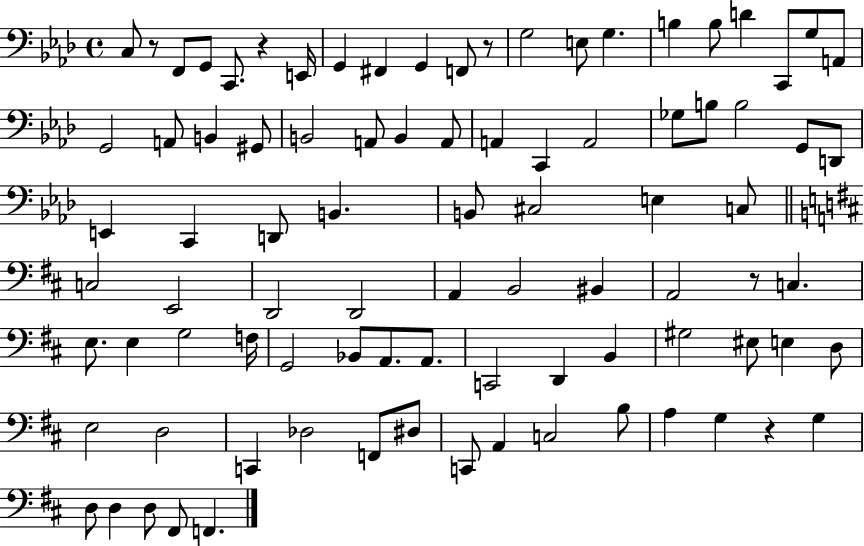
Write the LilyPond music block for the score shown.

{
  \clef bass
  \time 4/4
  \defaultTimeSignature
  \key aes \major
  c8 r8 f,8 g,8 c,8. r4 e,16 | g,4 fis,4 g,4 f,8 r8 | g2 e8 g4. | b4 b8 d'4 c,8 g8 a,8 | \break g,2 a,8 b,4 gis,8 | b,2 a,8 b,4 a,8 | a,4 c,4 a,2 | ges8 b8 b2 g,8 d,8 | \break e,4 c,4 d,8 b,4. | b,8 cis2 e4 c8 | \bar "||" \break \key b \minor c2 e,2 | d,2 d,2 | a,4 b,2 bis,4 | a,2 r8 c4. | \break e8. e4 g2 f16 | g,2 bes,8 a,8. a,8. | c,2 d,4 b,4 | gis2 eis8 e4 d8 | \break e2 d2 | c,4 des2 f,8 dis8 | c,8 a,4 c2 b8 | a4 g4 r4 g4 | \break d8 d4 d8 fis,8 f,4. | \bar "|."
}